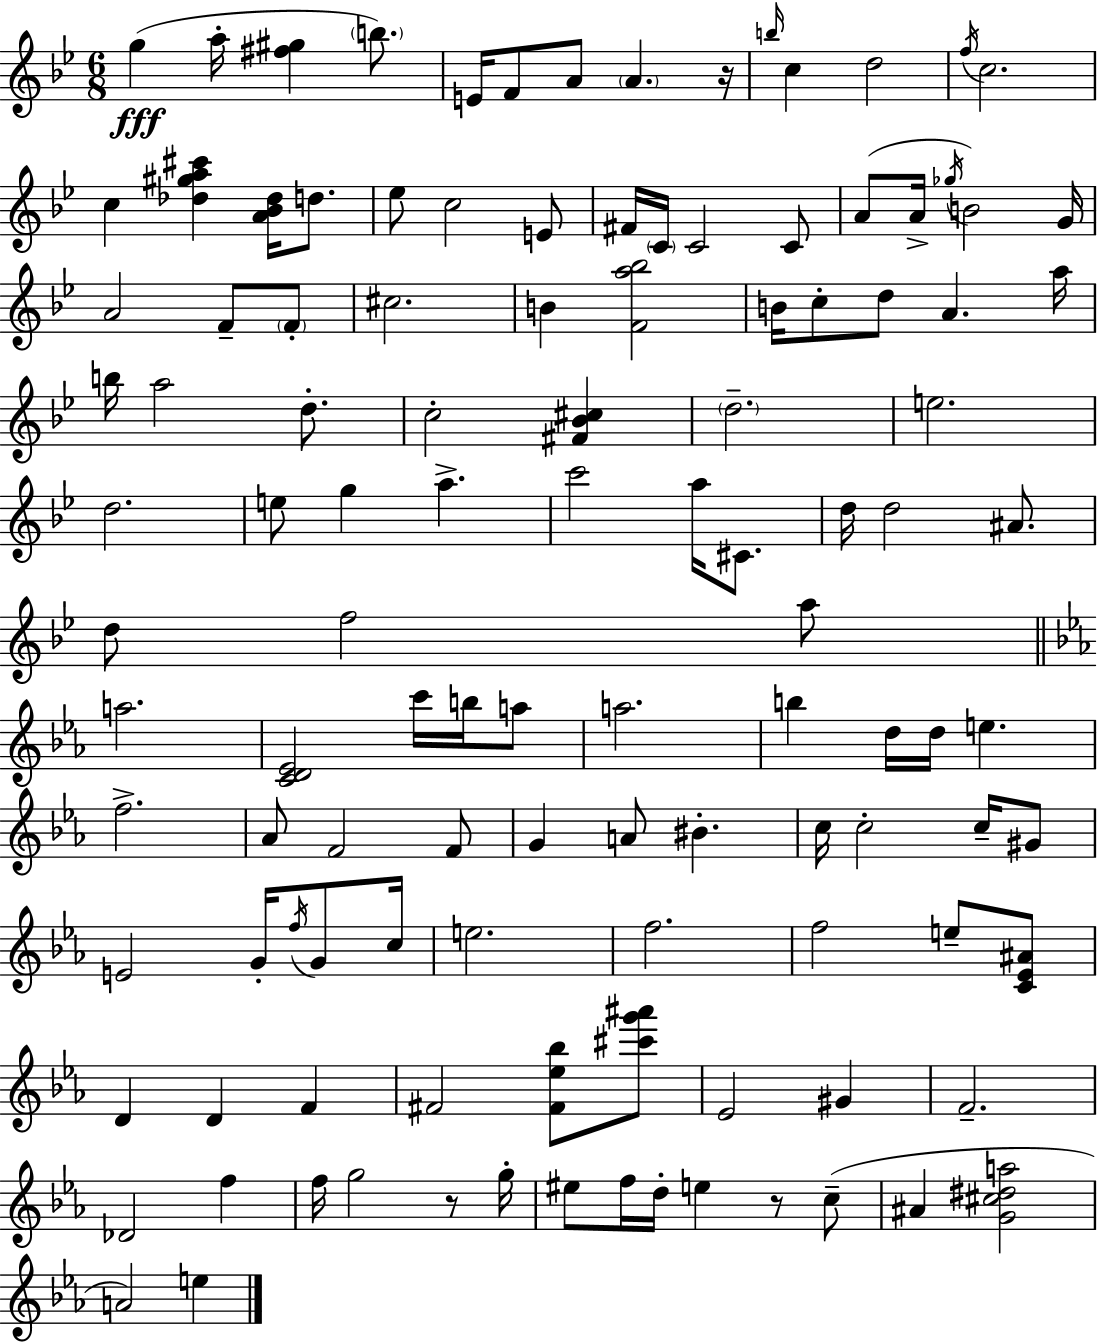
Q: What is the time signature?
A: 6/8